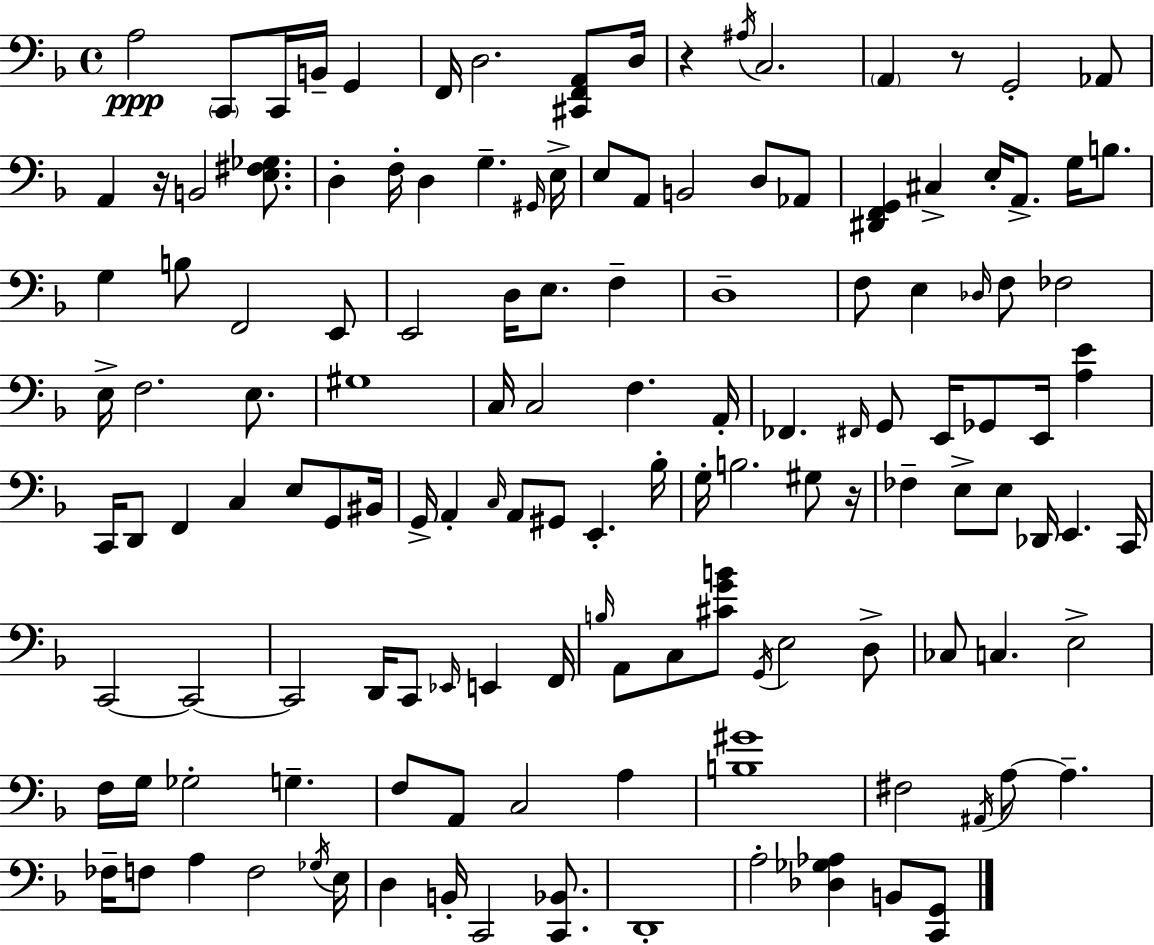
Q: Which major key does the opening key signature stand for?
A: F major